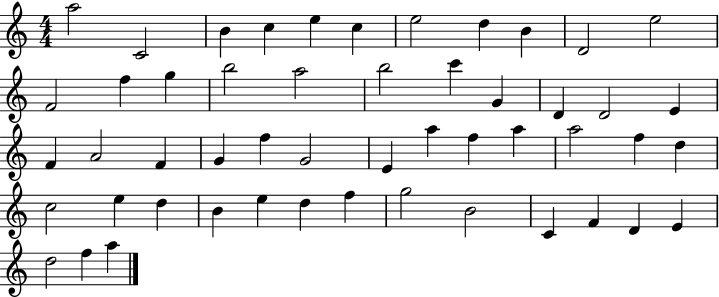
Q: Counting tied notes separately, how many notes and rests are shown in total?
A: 51